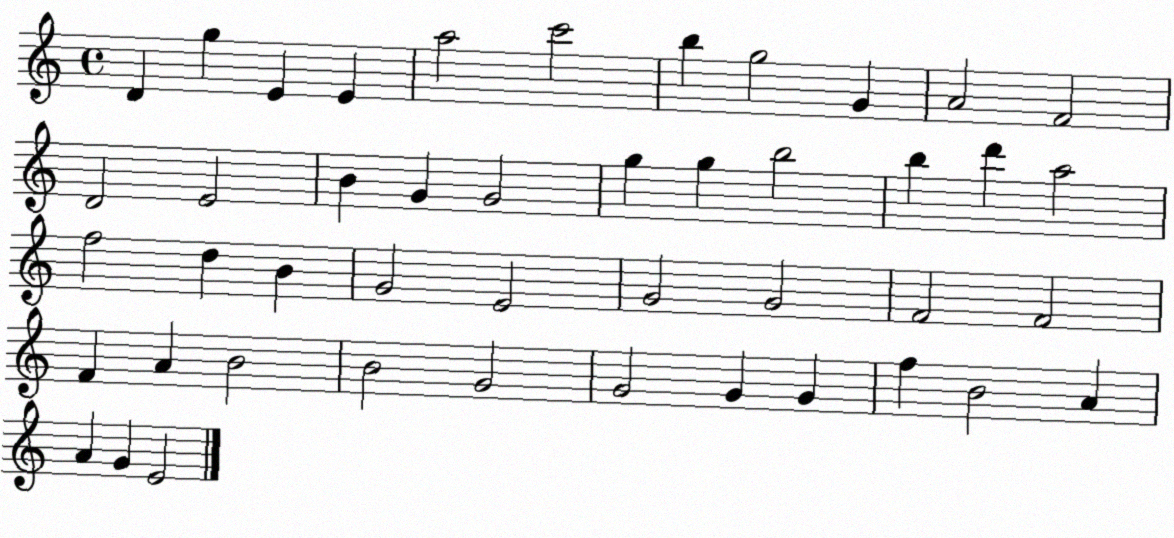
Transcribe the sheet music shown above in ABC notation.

X:1
T:
M:C
L:1/8
K:C
D2 g2 E2 E2 | a4 c'4 | b2 g4 G2 | A4 F4 |
D4 E4 | B2 G2 G4 | g2 g2 b4 | b2 d'2 a4 |
f4 d2 B2 | G4 E4 | G4 G4 | F4 F4 |
F2 A2 B4 | B4 G4 | G4 G2 G2 | f2 B4 A2 |
A2 G2 E4 |]